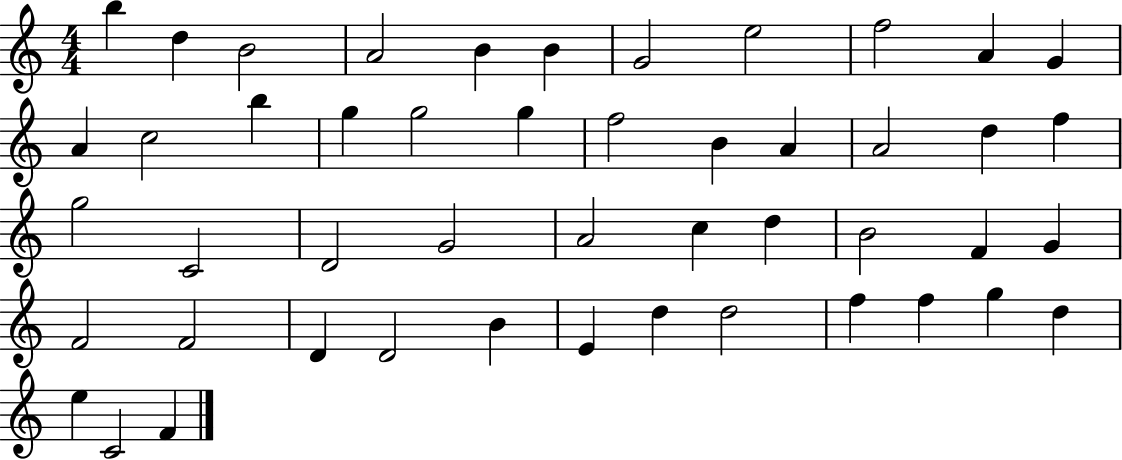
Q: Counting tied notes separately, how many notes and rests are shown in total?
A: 48